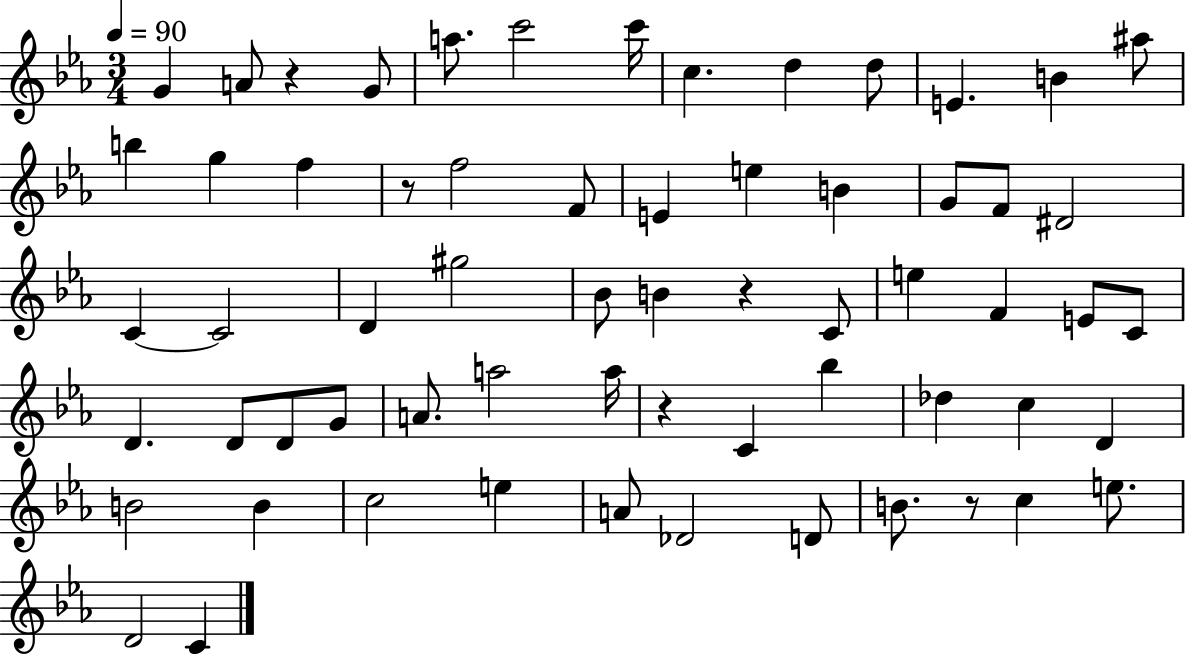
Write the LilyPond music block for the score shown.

{
  \clef treble
  \numericTimeSignature
  \time 3/4
  \key ees \major
  \tempo 4 = 90
  g'4 a'8 r4 g'8 | a''8. c'''2 c'''16 | c''4. d''4 d''8 | e'4. b'4 ais''8 | \break b''4 g''4 f''4 | r8 f''2 f'8 | e'4 e''4 b'4 | g'8 f'8 dis'2 | \break c'4~ c'2 | d'4 gis''2 | bes'8 b'4 r4 c'8 | e''4 f'4 e'8 c'8 | \break d'4. d'8 d'8 g'8 | a'8. a''2 a''16 | r4 c'4 bes''4 | des''4 c''4 d'4 | \break b'2 b'4 | c''2 e''4 | a'8 des'2 d'8 | b'8. r8 c''4 e''8. | \break d'2 c'4 | \bar "|."
}